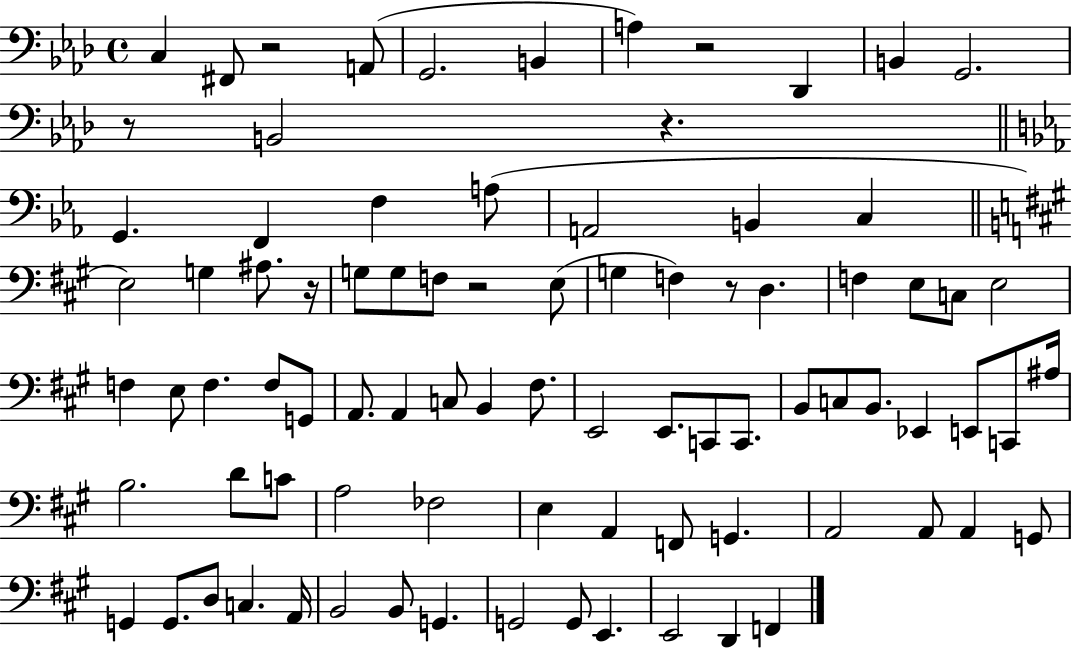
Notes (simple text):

C3/q F#2/e R/h A2/e G2/h. B2/q A3/q R/h Db2/q B2/q G2/h. R/e B2/h R/q. G2/q. F2/q F3/q A3/e A2/h B2/q C3/q E3/h G3/q A#3/e. R/s G3/e G3/e F3/e R/h E3/e G3/q F3/q R/e D3/q. F3/q E3/e C3/e E3/h F3/q E3/e F3/q. F3/e G2/e A2/e. A2/q C3/e B2/q F#3/e. E2/h E2/e. C2/e C2/e. B2/e C3/e B2/e. Eb2/q E2/e C2/e A#3/s B3/h. D4/e C4/e A3/h Fb3/h E3/q A2/q F2/e G2/q. A2/h A2/e A2/q G2/e G2/q G2/e. D3/e C3/q. A2/s B2/h B2/e G2/q. G2/h G2/e E2/q. E2/h D2/q F2/q